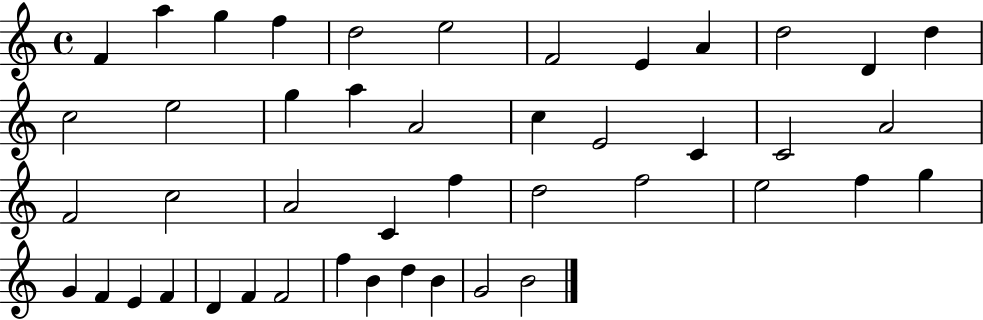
F4/q A5/q G5/q F5/q D5/h E5/h F4/h E4/q A4/q D5/h D4/q D5/q C5/h E5/h G5/q A5/q A4/h C5/q E4/h C4/q C4/h A4/h F4/h C5/h A4/h C4/q F5/q D5/h F5/h E5/h F5/q G5/q G4/q F4/q E4/q F4/q D4/q F4/q F4/h F5/q B4/q D5/q B4/q G4/h B4/h